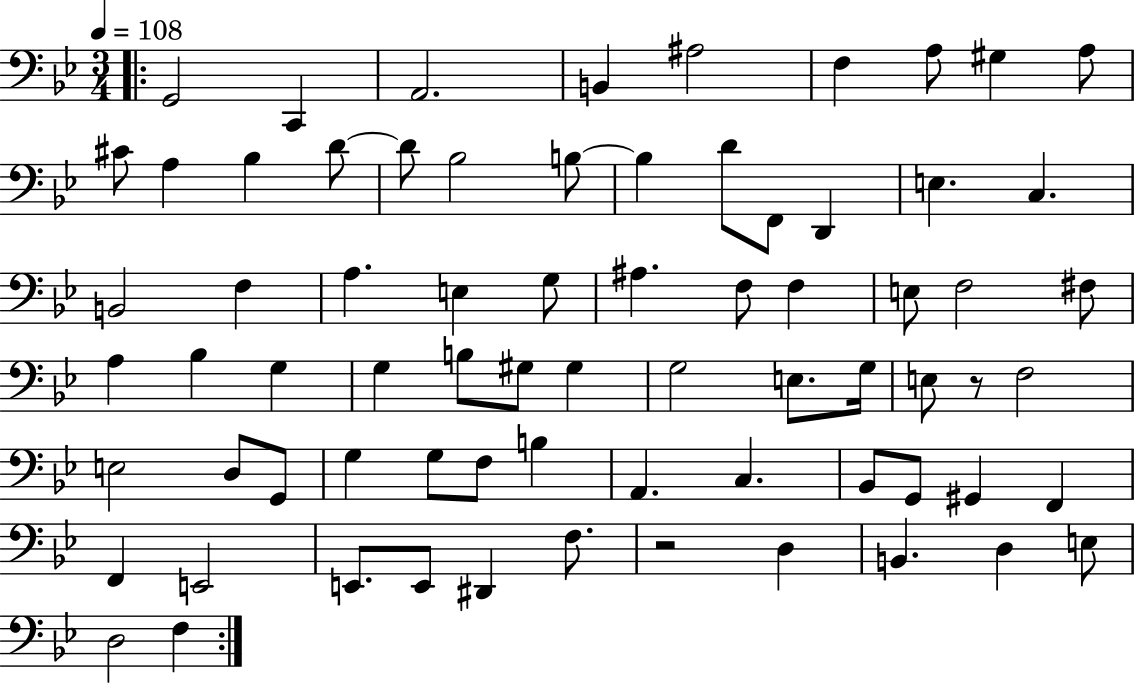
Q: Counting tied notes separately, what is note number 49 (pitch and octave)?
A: G3